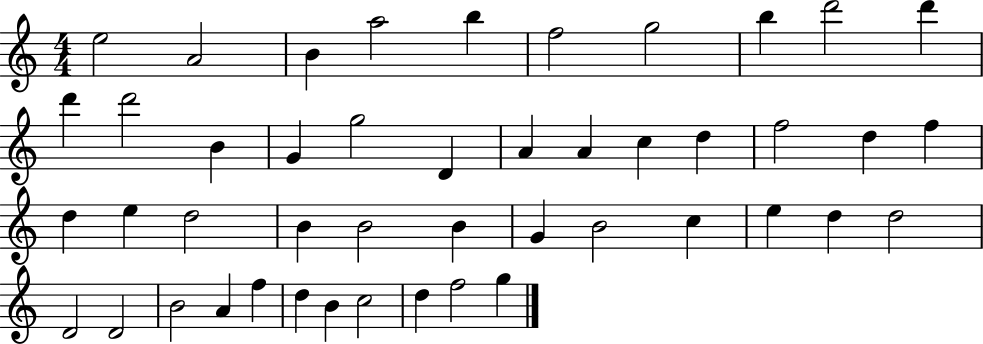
E5/h A4/h B4/q A5/h B5/q F5/h G5/h B5/q D6/h D6/q D6/q D6/h B4/q G4/q G5/h D4/q A4/q A4/q C5/q D5/q F5/h D5/q F5/q D5/q E5/q D5/h B4/q B4/h B4/q G4/q B4/h C5/q E5/q D5/q D5/h D4/h D4/h B4/h A4/q F5/q D5/q B4/q C5/h D5/q F5/h G5/q